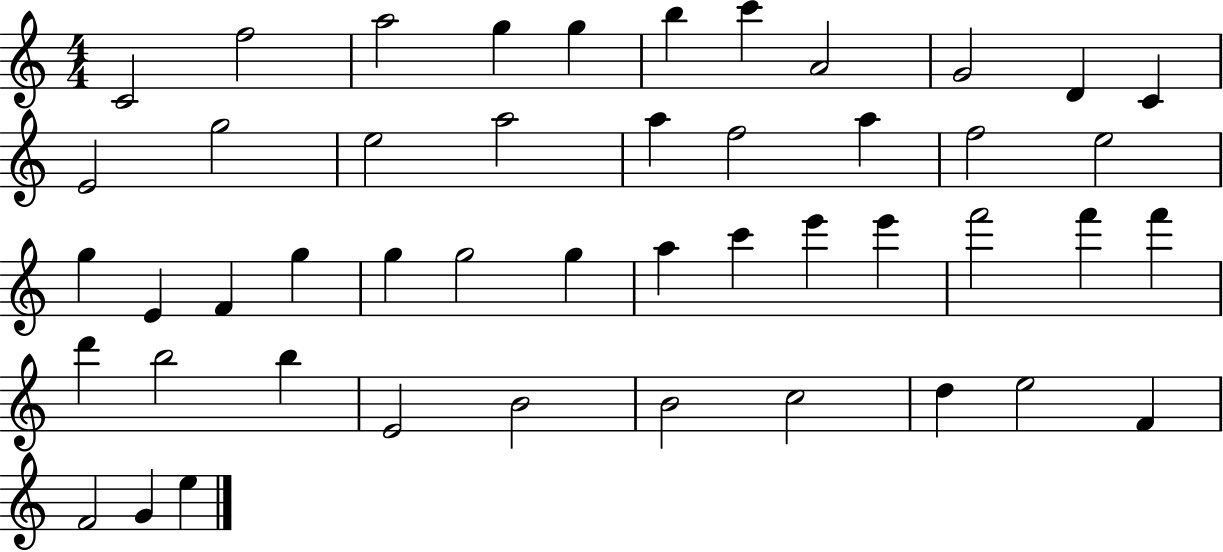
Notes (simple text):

C4/h F5/h A5/h G5/q G5/q B5/q C6/q A4/h G4/h D4/q C4/q E4/h G5/h E5/h A5/h A5/q F5/h A5/q F5/h E5/h G5/q E4/q F4/q G5/q G5/q G5/h G5/q A5/q C6/q E6/q E6/q F6/h F6/q F6/q D6/q B5/h B5/q E4/h B4/h B4/h C5/h D5/q E5/h F4/q F4/h G4/q E5/q